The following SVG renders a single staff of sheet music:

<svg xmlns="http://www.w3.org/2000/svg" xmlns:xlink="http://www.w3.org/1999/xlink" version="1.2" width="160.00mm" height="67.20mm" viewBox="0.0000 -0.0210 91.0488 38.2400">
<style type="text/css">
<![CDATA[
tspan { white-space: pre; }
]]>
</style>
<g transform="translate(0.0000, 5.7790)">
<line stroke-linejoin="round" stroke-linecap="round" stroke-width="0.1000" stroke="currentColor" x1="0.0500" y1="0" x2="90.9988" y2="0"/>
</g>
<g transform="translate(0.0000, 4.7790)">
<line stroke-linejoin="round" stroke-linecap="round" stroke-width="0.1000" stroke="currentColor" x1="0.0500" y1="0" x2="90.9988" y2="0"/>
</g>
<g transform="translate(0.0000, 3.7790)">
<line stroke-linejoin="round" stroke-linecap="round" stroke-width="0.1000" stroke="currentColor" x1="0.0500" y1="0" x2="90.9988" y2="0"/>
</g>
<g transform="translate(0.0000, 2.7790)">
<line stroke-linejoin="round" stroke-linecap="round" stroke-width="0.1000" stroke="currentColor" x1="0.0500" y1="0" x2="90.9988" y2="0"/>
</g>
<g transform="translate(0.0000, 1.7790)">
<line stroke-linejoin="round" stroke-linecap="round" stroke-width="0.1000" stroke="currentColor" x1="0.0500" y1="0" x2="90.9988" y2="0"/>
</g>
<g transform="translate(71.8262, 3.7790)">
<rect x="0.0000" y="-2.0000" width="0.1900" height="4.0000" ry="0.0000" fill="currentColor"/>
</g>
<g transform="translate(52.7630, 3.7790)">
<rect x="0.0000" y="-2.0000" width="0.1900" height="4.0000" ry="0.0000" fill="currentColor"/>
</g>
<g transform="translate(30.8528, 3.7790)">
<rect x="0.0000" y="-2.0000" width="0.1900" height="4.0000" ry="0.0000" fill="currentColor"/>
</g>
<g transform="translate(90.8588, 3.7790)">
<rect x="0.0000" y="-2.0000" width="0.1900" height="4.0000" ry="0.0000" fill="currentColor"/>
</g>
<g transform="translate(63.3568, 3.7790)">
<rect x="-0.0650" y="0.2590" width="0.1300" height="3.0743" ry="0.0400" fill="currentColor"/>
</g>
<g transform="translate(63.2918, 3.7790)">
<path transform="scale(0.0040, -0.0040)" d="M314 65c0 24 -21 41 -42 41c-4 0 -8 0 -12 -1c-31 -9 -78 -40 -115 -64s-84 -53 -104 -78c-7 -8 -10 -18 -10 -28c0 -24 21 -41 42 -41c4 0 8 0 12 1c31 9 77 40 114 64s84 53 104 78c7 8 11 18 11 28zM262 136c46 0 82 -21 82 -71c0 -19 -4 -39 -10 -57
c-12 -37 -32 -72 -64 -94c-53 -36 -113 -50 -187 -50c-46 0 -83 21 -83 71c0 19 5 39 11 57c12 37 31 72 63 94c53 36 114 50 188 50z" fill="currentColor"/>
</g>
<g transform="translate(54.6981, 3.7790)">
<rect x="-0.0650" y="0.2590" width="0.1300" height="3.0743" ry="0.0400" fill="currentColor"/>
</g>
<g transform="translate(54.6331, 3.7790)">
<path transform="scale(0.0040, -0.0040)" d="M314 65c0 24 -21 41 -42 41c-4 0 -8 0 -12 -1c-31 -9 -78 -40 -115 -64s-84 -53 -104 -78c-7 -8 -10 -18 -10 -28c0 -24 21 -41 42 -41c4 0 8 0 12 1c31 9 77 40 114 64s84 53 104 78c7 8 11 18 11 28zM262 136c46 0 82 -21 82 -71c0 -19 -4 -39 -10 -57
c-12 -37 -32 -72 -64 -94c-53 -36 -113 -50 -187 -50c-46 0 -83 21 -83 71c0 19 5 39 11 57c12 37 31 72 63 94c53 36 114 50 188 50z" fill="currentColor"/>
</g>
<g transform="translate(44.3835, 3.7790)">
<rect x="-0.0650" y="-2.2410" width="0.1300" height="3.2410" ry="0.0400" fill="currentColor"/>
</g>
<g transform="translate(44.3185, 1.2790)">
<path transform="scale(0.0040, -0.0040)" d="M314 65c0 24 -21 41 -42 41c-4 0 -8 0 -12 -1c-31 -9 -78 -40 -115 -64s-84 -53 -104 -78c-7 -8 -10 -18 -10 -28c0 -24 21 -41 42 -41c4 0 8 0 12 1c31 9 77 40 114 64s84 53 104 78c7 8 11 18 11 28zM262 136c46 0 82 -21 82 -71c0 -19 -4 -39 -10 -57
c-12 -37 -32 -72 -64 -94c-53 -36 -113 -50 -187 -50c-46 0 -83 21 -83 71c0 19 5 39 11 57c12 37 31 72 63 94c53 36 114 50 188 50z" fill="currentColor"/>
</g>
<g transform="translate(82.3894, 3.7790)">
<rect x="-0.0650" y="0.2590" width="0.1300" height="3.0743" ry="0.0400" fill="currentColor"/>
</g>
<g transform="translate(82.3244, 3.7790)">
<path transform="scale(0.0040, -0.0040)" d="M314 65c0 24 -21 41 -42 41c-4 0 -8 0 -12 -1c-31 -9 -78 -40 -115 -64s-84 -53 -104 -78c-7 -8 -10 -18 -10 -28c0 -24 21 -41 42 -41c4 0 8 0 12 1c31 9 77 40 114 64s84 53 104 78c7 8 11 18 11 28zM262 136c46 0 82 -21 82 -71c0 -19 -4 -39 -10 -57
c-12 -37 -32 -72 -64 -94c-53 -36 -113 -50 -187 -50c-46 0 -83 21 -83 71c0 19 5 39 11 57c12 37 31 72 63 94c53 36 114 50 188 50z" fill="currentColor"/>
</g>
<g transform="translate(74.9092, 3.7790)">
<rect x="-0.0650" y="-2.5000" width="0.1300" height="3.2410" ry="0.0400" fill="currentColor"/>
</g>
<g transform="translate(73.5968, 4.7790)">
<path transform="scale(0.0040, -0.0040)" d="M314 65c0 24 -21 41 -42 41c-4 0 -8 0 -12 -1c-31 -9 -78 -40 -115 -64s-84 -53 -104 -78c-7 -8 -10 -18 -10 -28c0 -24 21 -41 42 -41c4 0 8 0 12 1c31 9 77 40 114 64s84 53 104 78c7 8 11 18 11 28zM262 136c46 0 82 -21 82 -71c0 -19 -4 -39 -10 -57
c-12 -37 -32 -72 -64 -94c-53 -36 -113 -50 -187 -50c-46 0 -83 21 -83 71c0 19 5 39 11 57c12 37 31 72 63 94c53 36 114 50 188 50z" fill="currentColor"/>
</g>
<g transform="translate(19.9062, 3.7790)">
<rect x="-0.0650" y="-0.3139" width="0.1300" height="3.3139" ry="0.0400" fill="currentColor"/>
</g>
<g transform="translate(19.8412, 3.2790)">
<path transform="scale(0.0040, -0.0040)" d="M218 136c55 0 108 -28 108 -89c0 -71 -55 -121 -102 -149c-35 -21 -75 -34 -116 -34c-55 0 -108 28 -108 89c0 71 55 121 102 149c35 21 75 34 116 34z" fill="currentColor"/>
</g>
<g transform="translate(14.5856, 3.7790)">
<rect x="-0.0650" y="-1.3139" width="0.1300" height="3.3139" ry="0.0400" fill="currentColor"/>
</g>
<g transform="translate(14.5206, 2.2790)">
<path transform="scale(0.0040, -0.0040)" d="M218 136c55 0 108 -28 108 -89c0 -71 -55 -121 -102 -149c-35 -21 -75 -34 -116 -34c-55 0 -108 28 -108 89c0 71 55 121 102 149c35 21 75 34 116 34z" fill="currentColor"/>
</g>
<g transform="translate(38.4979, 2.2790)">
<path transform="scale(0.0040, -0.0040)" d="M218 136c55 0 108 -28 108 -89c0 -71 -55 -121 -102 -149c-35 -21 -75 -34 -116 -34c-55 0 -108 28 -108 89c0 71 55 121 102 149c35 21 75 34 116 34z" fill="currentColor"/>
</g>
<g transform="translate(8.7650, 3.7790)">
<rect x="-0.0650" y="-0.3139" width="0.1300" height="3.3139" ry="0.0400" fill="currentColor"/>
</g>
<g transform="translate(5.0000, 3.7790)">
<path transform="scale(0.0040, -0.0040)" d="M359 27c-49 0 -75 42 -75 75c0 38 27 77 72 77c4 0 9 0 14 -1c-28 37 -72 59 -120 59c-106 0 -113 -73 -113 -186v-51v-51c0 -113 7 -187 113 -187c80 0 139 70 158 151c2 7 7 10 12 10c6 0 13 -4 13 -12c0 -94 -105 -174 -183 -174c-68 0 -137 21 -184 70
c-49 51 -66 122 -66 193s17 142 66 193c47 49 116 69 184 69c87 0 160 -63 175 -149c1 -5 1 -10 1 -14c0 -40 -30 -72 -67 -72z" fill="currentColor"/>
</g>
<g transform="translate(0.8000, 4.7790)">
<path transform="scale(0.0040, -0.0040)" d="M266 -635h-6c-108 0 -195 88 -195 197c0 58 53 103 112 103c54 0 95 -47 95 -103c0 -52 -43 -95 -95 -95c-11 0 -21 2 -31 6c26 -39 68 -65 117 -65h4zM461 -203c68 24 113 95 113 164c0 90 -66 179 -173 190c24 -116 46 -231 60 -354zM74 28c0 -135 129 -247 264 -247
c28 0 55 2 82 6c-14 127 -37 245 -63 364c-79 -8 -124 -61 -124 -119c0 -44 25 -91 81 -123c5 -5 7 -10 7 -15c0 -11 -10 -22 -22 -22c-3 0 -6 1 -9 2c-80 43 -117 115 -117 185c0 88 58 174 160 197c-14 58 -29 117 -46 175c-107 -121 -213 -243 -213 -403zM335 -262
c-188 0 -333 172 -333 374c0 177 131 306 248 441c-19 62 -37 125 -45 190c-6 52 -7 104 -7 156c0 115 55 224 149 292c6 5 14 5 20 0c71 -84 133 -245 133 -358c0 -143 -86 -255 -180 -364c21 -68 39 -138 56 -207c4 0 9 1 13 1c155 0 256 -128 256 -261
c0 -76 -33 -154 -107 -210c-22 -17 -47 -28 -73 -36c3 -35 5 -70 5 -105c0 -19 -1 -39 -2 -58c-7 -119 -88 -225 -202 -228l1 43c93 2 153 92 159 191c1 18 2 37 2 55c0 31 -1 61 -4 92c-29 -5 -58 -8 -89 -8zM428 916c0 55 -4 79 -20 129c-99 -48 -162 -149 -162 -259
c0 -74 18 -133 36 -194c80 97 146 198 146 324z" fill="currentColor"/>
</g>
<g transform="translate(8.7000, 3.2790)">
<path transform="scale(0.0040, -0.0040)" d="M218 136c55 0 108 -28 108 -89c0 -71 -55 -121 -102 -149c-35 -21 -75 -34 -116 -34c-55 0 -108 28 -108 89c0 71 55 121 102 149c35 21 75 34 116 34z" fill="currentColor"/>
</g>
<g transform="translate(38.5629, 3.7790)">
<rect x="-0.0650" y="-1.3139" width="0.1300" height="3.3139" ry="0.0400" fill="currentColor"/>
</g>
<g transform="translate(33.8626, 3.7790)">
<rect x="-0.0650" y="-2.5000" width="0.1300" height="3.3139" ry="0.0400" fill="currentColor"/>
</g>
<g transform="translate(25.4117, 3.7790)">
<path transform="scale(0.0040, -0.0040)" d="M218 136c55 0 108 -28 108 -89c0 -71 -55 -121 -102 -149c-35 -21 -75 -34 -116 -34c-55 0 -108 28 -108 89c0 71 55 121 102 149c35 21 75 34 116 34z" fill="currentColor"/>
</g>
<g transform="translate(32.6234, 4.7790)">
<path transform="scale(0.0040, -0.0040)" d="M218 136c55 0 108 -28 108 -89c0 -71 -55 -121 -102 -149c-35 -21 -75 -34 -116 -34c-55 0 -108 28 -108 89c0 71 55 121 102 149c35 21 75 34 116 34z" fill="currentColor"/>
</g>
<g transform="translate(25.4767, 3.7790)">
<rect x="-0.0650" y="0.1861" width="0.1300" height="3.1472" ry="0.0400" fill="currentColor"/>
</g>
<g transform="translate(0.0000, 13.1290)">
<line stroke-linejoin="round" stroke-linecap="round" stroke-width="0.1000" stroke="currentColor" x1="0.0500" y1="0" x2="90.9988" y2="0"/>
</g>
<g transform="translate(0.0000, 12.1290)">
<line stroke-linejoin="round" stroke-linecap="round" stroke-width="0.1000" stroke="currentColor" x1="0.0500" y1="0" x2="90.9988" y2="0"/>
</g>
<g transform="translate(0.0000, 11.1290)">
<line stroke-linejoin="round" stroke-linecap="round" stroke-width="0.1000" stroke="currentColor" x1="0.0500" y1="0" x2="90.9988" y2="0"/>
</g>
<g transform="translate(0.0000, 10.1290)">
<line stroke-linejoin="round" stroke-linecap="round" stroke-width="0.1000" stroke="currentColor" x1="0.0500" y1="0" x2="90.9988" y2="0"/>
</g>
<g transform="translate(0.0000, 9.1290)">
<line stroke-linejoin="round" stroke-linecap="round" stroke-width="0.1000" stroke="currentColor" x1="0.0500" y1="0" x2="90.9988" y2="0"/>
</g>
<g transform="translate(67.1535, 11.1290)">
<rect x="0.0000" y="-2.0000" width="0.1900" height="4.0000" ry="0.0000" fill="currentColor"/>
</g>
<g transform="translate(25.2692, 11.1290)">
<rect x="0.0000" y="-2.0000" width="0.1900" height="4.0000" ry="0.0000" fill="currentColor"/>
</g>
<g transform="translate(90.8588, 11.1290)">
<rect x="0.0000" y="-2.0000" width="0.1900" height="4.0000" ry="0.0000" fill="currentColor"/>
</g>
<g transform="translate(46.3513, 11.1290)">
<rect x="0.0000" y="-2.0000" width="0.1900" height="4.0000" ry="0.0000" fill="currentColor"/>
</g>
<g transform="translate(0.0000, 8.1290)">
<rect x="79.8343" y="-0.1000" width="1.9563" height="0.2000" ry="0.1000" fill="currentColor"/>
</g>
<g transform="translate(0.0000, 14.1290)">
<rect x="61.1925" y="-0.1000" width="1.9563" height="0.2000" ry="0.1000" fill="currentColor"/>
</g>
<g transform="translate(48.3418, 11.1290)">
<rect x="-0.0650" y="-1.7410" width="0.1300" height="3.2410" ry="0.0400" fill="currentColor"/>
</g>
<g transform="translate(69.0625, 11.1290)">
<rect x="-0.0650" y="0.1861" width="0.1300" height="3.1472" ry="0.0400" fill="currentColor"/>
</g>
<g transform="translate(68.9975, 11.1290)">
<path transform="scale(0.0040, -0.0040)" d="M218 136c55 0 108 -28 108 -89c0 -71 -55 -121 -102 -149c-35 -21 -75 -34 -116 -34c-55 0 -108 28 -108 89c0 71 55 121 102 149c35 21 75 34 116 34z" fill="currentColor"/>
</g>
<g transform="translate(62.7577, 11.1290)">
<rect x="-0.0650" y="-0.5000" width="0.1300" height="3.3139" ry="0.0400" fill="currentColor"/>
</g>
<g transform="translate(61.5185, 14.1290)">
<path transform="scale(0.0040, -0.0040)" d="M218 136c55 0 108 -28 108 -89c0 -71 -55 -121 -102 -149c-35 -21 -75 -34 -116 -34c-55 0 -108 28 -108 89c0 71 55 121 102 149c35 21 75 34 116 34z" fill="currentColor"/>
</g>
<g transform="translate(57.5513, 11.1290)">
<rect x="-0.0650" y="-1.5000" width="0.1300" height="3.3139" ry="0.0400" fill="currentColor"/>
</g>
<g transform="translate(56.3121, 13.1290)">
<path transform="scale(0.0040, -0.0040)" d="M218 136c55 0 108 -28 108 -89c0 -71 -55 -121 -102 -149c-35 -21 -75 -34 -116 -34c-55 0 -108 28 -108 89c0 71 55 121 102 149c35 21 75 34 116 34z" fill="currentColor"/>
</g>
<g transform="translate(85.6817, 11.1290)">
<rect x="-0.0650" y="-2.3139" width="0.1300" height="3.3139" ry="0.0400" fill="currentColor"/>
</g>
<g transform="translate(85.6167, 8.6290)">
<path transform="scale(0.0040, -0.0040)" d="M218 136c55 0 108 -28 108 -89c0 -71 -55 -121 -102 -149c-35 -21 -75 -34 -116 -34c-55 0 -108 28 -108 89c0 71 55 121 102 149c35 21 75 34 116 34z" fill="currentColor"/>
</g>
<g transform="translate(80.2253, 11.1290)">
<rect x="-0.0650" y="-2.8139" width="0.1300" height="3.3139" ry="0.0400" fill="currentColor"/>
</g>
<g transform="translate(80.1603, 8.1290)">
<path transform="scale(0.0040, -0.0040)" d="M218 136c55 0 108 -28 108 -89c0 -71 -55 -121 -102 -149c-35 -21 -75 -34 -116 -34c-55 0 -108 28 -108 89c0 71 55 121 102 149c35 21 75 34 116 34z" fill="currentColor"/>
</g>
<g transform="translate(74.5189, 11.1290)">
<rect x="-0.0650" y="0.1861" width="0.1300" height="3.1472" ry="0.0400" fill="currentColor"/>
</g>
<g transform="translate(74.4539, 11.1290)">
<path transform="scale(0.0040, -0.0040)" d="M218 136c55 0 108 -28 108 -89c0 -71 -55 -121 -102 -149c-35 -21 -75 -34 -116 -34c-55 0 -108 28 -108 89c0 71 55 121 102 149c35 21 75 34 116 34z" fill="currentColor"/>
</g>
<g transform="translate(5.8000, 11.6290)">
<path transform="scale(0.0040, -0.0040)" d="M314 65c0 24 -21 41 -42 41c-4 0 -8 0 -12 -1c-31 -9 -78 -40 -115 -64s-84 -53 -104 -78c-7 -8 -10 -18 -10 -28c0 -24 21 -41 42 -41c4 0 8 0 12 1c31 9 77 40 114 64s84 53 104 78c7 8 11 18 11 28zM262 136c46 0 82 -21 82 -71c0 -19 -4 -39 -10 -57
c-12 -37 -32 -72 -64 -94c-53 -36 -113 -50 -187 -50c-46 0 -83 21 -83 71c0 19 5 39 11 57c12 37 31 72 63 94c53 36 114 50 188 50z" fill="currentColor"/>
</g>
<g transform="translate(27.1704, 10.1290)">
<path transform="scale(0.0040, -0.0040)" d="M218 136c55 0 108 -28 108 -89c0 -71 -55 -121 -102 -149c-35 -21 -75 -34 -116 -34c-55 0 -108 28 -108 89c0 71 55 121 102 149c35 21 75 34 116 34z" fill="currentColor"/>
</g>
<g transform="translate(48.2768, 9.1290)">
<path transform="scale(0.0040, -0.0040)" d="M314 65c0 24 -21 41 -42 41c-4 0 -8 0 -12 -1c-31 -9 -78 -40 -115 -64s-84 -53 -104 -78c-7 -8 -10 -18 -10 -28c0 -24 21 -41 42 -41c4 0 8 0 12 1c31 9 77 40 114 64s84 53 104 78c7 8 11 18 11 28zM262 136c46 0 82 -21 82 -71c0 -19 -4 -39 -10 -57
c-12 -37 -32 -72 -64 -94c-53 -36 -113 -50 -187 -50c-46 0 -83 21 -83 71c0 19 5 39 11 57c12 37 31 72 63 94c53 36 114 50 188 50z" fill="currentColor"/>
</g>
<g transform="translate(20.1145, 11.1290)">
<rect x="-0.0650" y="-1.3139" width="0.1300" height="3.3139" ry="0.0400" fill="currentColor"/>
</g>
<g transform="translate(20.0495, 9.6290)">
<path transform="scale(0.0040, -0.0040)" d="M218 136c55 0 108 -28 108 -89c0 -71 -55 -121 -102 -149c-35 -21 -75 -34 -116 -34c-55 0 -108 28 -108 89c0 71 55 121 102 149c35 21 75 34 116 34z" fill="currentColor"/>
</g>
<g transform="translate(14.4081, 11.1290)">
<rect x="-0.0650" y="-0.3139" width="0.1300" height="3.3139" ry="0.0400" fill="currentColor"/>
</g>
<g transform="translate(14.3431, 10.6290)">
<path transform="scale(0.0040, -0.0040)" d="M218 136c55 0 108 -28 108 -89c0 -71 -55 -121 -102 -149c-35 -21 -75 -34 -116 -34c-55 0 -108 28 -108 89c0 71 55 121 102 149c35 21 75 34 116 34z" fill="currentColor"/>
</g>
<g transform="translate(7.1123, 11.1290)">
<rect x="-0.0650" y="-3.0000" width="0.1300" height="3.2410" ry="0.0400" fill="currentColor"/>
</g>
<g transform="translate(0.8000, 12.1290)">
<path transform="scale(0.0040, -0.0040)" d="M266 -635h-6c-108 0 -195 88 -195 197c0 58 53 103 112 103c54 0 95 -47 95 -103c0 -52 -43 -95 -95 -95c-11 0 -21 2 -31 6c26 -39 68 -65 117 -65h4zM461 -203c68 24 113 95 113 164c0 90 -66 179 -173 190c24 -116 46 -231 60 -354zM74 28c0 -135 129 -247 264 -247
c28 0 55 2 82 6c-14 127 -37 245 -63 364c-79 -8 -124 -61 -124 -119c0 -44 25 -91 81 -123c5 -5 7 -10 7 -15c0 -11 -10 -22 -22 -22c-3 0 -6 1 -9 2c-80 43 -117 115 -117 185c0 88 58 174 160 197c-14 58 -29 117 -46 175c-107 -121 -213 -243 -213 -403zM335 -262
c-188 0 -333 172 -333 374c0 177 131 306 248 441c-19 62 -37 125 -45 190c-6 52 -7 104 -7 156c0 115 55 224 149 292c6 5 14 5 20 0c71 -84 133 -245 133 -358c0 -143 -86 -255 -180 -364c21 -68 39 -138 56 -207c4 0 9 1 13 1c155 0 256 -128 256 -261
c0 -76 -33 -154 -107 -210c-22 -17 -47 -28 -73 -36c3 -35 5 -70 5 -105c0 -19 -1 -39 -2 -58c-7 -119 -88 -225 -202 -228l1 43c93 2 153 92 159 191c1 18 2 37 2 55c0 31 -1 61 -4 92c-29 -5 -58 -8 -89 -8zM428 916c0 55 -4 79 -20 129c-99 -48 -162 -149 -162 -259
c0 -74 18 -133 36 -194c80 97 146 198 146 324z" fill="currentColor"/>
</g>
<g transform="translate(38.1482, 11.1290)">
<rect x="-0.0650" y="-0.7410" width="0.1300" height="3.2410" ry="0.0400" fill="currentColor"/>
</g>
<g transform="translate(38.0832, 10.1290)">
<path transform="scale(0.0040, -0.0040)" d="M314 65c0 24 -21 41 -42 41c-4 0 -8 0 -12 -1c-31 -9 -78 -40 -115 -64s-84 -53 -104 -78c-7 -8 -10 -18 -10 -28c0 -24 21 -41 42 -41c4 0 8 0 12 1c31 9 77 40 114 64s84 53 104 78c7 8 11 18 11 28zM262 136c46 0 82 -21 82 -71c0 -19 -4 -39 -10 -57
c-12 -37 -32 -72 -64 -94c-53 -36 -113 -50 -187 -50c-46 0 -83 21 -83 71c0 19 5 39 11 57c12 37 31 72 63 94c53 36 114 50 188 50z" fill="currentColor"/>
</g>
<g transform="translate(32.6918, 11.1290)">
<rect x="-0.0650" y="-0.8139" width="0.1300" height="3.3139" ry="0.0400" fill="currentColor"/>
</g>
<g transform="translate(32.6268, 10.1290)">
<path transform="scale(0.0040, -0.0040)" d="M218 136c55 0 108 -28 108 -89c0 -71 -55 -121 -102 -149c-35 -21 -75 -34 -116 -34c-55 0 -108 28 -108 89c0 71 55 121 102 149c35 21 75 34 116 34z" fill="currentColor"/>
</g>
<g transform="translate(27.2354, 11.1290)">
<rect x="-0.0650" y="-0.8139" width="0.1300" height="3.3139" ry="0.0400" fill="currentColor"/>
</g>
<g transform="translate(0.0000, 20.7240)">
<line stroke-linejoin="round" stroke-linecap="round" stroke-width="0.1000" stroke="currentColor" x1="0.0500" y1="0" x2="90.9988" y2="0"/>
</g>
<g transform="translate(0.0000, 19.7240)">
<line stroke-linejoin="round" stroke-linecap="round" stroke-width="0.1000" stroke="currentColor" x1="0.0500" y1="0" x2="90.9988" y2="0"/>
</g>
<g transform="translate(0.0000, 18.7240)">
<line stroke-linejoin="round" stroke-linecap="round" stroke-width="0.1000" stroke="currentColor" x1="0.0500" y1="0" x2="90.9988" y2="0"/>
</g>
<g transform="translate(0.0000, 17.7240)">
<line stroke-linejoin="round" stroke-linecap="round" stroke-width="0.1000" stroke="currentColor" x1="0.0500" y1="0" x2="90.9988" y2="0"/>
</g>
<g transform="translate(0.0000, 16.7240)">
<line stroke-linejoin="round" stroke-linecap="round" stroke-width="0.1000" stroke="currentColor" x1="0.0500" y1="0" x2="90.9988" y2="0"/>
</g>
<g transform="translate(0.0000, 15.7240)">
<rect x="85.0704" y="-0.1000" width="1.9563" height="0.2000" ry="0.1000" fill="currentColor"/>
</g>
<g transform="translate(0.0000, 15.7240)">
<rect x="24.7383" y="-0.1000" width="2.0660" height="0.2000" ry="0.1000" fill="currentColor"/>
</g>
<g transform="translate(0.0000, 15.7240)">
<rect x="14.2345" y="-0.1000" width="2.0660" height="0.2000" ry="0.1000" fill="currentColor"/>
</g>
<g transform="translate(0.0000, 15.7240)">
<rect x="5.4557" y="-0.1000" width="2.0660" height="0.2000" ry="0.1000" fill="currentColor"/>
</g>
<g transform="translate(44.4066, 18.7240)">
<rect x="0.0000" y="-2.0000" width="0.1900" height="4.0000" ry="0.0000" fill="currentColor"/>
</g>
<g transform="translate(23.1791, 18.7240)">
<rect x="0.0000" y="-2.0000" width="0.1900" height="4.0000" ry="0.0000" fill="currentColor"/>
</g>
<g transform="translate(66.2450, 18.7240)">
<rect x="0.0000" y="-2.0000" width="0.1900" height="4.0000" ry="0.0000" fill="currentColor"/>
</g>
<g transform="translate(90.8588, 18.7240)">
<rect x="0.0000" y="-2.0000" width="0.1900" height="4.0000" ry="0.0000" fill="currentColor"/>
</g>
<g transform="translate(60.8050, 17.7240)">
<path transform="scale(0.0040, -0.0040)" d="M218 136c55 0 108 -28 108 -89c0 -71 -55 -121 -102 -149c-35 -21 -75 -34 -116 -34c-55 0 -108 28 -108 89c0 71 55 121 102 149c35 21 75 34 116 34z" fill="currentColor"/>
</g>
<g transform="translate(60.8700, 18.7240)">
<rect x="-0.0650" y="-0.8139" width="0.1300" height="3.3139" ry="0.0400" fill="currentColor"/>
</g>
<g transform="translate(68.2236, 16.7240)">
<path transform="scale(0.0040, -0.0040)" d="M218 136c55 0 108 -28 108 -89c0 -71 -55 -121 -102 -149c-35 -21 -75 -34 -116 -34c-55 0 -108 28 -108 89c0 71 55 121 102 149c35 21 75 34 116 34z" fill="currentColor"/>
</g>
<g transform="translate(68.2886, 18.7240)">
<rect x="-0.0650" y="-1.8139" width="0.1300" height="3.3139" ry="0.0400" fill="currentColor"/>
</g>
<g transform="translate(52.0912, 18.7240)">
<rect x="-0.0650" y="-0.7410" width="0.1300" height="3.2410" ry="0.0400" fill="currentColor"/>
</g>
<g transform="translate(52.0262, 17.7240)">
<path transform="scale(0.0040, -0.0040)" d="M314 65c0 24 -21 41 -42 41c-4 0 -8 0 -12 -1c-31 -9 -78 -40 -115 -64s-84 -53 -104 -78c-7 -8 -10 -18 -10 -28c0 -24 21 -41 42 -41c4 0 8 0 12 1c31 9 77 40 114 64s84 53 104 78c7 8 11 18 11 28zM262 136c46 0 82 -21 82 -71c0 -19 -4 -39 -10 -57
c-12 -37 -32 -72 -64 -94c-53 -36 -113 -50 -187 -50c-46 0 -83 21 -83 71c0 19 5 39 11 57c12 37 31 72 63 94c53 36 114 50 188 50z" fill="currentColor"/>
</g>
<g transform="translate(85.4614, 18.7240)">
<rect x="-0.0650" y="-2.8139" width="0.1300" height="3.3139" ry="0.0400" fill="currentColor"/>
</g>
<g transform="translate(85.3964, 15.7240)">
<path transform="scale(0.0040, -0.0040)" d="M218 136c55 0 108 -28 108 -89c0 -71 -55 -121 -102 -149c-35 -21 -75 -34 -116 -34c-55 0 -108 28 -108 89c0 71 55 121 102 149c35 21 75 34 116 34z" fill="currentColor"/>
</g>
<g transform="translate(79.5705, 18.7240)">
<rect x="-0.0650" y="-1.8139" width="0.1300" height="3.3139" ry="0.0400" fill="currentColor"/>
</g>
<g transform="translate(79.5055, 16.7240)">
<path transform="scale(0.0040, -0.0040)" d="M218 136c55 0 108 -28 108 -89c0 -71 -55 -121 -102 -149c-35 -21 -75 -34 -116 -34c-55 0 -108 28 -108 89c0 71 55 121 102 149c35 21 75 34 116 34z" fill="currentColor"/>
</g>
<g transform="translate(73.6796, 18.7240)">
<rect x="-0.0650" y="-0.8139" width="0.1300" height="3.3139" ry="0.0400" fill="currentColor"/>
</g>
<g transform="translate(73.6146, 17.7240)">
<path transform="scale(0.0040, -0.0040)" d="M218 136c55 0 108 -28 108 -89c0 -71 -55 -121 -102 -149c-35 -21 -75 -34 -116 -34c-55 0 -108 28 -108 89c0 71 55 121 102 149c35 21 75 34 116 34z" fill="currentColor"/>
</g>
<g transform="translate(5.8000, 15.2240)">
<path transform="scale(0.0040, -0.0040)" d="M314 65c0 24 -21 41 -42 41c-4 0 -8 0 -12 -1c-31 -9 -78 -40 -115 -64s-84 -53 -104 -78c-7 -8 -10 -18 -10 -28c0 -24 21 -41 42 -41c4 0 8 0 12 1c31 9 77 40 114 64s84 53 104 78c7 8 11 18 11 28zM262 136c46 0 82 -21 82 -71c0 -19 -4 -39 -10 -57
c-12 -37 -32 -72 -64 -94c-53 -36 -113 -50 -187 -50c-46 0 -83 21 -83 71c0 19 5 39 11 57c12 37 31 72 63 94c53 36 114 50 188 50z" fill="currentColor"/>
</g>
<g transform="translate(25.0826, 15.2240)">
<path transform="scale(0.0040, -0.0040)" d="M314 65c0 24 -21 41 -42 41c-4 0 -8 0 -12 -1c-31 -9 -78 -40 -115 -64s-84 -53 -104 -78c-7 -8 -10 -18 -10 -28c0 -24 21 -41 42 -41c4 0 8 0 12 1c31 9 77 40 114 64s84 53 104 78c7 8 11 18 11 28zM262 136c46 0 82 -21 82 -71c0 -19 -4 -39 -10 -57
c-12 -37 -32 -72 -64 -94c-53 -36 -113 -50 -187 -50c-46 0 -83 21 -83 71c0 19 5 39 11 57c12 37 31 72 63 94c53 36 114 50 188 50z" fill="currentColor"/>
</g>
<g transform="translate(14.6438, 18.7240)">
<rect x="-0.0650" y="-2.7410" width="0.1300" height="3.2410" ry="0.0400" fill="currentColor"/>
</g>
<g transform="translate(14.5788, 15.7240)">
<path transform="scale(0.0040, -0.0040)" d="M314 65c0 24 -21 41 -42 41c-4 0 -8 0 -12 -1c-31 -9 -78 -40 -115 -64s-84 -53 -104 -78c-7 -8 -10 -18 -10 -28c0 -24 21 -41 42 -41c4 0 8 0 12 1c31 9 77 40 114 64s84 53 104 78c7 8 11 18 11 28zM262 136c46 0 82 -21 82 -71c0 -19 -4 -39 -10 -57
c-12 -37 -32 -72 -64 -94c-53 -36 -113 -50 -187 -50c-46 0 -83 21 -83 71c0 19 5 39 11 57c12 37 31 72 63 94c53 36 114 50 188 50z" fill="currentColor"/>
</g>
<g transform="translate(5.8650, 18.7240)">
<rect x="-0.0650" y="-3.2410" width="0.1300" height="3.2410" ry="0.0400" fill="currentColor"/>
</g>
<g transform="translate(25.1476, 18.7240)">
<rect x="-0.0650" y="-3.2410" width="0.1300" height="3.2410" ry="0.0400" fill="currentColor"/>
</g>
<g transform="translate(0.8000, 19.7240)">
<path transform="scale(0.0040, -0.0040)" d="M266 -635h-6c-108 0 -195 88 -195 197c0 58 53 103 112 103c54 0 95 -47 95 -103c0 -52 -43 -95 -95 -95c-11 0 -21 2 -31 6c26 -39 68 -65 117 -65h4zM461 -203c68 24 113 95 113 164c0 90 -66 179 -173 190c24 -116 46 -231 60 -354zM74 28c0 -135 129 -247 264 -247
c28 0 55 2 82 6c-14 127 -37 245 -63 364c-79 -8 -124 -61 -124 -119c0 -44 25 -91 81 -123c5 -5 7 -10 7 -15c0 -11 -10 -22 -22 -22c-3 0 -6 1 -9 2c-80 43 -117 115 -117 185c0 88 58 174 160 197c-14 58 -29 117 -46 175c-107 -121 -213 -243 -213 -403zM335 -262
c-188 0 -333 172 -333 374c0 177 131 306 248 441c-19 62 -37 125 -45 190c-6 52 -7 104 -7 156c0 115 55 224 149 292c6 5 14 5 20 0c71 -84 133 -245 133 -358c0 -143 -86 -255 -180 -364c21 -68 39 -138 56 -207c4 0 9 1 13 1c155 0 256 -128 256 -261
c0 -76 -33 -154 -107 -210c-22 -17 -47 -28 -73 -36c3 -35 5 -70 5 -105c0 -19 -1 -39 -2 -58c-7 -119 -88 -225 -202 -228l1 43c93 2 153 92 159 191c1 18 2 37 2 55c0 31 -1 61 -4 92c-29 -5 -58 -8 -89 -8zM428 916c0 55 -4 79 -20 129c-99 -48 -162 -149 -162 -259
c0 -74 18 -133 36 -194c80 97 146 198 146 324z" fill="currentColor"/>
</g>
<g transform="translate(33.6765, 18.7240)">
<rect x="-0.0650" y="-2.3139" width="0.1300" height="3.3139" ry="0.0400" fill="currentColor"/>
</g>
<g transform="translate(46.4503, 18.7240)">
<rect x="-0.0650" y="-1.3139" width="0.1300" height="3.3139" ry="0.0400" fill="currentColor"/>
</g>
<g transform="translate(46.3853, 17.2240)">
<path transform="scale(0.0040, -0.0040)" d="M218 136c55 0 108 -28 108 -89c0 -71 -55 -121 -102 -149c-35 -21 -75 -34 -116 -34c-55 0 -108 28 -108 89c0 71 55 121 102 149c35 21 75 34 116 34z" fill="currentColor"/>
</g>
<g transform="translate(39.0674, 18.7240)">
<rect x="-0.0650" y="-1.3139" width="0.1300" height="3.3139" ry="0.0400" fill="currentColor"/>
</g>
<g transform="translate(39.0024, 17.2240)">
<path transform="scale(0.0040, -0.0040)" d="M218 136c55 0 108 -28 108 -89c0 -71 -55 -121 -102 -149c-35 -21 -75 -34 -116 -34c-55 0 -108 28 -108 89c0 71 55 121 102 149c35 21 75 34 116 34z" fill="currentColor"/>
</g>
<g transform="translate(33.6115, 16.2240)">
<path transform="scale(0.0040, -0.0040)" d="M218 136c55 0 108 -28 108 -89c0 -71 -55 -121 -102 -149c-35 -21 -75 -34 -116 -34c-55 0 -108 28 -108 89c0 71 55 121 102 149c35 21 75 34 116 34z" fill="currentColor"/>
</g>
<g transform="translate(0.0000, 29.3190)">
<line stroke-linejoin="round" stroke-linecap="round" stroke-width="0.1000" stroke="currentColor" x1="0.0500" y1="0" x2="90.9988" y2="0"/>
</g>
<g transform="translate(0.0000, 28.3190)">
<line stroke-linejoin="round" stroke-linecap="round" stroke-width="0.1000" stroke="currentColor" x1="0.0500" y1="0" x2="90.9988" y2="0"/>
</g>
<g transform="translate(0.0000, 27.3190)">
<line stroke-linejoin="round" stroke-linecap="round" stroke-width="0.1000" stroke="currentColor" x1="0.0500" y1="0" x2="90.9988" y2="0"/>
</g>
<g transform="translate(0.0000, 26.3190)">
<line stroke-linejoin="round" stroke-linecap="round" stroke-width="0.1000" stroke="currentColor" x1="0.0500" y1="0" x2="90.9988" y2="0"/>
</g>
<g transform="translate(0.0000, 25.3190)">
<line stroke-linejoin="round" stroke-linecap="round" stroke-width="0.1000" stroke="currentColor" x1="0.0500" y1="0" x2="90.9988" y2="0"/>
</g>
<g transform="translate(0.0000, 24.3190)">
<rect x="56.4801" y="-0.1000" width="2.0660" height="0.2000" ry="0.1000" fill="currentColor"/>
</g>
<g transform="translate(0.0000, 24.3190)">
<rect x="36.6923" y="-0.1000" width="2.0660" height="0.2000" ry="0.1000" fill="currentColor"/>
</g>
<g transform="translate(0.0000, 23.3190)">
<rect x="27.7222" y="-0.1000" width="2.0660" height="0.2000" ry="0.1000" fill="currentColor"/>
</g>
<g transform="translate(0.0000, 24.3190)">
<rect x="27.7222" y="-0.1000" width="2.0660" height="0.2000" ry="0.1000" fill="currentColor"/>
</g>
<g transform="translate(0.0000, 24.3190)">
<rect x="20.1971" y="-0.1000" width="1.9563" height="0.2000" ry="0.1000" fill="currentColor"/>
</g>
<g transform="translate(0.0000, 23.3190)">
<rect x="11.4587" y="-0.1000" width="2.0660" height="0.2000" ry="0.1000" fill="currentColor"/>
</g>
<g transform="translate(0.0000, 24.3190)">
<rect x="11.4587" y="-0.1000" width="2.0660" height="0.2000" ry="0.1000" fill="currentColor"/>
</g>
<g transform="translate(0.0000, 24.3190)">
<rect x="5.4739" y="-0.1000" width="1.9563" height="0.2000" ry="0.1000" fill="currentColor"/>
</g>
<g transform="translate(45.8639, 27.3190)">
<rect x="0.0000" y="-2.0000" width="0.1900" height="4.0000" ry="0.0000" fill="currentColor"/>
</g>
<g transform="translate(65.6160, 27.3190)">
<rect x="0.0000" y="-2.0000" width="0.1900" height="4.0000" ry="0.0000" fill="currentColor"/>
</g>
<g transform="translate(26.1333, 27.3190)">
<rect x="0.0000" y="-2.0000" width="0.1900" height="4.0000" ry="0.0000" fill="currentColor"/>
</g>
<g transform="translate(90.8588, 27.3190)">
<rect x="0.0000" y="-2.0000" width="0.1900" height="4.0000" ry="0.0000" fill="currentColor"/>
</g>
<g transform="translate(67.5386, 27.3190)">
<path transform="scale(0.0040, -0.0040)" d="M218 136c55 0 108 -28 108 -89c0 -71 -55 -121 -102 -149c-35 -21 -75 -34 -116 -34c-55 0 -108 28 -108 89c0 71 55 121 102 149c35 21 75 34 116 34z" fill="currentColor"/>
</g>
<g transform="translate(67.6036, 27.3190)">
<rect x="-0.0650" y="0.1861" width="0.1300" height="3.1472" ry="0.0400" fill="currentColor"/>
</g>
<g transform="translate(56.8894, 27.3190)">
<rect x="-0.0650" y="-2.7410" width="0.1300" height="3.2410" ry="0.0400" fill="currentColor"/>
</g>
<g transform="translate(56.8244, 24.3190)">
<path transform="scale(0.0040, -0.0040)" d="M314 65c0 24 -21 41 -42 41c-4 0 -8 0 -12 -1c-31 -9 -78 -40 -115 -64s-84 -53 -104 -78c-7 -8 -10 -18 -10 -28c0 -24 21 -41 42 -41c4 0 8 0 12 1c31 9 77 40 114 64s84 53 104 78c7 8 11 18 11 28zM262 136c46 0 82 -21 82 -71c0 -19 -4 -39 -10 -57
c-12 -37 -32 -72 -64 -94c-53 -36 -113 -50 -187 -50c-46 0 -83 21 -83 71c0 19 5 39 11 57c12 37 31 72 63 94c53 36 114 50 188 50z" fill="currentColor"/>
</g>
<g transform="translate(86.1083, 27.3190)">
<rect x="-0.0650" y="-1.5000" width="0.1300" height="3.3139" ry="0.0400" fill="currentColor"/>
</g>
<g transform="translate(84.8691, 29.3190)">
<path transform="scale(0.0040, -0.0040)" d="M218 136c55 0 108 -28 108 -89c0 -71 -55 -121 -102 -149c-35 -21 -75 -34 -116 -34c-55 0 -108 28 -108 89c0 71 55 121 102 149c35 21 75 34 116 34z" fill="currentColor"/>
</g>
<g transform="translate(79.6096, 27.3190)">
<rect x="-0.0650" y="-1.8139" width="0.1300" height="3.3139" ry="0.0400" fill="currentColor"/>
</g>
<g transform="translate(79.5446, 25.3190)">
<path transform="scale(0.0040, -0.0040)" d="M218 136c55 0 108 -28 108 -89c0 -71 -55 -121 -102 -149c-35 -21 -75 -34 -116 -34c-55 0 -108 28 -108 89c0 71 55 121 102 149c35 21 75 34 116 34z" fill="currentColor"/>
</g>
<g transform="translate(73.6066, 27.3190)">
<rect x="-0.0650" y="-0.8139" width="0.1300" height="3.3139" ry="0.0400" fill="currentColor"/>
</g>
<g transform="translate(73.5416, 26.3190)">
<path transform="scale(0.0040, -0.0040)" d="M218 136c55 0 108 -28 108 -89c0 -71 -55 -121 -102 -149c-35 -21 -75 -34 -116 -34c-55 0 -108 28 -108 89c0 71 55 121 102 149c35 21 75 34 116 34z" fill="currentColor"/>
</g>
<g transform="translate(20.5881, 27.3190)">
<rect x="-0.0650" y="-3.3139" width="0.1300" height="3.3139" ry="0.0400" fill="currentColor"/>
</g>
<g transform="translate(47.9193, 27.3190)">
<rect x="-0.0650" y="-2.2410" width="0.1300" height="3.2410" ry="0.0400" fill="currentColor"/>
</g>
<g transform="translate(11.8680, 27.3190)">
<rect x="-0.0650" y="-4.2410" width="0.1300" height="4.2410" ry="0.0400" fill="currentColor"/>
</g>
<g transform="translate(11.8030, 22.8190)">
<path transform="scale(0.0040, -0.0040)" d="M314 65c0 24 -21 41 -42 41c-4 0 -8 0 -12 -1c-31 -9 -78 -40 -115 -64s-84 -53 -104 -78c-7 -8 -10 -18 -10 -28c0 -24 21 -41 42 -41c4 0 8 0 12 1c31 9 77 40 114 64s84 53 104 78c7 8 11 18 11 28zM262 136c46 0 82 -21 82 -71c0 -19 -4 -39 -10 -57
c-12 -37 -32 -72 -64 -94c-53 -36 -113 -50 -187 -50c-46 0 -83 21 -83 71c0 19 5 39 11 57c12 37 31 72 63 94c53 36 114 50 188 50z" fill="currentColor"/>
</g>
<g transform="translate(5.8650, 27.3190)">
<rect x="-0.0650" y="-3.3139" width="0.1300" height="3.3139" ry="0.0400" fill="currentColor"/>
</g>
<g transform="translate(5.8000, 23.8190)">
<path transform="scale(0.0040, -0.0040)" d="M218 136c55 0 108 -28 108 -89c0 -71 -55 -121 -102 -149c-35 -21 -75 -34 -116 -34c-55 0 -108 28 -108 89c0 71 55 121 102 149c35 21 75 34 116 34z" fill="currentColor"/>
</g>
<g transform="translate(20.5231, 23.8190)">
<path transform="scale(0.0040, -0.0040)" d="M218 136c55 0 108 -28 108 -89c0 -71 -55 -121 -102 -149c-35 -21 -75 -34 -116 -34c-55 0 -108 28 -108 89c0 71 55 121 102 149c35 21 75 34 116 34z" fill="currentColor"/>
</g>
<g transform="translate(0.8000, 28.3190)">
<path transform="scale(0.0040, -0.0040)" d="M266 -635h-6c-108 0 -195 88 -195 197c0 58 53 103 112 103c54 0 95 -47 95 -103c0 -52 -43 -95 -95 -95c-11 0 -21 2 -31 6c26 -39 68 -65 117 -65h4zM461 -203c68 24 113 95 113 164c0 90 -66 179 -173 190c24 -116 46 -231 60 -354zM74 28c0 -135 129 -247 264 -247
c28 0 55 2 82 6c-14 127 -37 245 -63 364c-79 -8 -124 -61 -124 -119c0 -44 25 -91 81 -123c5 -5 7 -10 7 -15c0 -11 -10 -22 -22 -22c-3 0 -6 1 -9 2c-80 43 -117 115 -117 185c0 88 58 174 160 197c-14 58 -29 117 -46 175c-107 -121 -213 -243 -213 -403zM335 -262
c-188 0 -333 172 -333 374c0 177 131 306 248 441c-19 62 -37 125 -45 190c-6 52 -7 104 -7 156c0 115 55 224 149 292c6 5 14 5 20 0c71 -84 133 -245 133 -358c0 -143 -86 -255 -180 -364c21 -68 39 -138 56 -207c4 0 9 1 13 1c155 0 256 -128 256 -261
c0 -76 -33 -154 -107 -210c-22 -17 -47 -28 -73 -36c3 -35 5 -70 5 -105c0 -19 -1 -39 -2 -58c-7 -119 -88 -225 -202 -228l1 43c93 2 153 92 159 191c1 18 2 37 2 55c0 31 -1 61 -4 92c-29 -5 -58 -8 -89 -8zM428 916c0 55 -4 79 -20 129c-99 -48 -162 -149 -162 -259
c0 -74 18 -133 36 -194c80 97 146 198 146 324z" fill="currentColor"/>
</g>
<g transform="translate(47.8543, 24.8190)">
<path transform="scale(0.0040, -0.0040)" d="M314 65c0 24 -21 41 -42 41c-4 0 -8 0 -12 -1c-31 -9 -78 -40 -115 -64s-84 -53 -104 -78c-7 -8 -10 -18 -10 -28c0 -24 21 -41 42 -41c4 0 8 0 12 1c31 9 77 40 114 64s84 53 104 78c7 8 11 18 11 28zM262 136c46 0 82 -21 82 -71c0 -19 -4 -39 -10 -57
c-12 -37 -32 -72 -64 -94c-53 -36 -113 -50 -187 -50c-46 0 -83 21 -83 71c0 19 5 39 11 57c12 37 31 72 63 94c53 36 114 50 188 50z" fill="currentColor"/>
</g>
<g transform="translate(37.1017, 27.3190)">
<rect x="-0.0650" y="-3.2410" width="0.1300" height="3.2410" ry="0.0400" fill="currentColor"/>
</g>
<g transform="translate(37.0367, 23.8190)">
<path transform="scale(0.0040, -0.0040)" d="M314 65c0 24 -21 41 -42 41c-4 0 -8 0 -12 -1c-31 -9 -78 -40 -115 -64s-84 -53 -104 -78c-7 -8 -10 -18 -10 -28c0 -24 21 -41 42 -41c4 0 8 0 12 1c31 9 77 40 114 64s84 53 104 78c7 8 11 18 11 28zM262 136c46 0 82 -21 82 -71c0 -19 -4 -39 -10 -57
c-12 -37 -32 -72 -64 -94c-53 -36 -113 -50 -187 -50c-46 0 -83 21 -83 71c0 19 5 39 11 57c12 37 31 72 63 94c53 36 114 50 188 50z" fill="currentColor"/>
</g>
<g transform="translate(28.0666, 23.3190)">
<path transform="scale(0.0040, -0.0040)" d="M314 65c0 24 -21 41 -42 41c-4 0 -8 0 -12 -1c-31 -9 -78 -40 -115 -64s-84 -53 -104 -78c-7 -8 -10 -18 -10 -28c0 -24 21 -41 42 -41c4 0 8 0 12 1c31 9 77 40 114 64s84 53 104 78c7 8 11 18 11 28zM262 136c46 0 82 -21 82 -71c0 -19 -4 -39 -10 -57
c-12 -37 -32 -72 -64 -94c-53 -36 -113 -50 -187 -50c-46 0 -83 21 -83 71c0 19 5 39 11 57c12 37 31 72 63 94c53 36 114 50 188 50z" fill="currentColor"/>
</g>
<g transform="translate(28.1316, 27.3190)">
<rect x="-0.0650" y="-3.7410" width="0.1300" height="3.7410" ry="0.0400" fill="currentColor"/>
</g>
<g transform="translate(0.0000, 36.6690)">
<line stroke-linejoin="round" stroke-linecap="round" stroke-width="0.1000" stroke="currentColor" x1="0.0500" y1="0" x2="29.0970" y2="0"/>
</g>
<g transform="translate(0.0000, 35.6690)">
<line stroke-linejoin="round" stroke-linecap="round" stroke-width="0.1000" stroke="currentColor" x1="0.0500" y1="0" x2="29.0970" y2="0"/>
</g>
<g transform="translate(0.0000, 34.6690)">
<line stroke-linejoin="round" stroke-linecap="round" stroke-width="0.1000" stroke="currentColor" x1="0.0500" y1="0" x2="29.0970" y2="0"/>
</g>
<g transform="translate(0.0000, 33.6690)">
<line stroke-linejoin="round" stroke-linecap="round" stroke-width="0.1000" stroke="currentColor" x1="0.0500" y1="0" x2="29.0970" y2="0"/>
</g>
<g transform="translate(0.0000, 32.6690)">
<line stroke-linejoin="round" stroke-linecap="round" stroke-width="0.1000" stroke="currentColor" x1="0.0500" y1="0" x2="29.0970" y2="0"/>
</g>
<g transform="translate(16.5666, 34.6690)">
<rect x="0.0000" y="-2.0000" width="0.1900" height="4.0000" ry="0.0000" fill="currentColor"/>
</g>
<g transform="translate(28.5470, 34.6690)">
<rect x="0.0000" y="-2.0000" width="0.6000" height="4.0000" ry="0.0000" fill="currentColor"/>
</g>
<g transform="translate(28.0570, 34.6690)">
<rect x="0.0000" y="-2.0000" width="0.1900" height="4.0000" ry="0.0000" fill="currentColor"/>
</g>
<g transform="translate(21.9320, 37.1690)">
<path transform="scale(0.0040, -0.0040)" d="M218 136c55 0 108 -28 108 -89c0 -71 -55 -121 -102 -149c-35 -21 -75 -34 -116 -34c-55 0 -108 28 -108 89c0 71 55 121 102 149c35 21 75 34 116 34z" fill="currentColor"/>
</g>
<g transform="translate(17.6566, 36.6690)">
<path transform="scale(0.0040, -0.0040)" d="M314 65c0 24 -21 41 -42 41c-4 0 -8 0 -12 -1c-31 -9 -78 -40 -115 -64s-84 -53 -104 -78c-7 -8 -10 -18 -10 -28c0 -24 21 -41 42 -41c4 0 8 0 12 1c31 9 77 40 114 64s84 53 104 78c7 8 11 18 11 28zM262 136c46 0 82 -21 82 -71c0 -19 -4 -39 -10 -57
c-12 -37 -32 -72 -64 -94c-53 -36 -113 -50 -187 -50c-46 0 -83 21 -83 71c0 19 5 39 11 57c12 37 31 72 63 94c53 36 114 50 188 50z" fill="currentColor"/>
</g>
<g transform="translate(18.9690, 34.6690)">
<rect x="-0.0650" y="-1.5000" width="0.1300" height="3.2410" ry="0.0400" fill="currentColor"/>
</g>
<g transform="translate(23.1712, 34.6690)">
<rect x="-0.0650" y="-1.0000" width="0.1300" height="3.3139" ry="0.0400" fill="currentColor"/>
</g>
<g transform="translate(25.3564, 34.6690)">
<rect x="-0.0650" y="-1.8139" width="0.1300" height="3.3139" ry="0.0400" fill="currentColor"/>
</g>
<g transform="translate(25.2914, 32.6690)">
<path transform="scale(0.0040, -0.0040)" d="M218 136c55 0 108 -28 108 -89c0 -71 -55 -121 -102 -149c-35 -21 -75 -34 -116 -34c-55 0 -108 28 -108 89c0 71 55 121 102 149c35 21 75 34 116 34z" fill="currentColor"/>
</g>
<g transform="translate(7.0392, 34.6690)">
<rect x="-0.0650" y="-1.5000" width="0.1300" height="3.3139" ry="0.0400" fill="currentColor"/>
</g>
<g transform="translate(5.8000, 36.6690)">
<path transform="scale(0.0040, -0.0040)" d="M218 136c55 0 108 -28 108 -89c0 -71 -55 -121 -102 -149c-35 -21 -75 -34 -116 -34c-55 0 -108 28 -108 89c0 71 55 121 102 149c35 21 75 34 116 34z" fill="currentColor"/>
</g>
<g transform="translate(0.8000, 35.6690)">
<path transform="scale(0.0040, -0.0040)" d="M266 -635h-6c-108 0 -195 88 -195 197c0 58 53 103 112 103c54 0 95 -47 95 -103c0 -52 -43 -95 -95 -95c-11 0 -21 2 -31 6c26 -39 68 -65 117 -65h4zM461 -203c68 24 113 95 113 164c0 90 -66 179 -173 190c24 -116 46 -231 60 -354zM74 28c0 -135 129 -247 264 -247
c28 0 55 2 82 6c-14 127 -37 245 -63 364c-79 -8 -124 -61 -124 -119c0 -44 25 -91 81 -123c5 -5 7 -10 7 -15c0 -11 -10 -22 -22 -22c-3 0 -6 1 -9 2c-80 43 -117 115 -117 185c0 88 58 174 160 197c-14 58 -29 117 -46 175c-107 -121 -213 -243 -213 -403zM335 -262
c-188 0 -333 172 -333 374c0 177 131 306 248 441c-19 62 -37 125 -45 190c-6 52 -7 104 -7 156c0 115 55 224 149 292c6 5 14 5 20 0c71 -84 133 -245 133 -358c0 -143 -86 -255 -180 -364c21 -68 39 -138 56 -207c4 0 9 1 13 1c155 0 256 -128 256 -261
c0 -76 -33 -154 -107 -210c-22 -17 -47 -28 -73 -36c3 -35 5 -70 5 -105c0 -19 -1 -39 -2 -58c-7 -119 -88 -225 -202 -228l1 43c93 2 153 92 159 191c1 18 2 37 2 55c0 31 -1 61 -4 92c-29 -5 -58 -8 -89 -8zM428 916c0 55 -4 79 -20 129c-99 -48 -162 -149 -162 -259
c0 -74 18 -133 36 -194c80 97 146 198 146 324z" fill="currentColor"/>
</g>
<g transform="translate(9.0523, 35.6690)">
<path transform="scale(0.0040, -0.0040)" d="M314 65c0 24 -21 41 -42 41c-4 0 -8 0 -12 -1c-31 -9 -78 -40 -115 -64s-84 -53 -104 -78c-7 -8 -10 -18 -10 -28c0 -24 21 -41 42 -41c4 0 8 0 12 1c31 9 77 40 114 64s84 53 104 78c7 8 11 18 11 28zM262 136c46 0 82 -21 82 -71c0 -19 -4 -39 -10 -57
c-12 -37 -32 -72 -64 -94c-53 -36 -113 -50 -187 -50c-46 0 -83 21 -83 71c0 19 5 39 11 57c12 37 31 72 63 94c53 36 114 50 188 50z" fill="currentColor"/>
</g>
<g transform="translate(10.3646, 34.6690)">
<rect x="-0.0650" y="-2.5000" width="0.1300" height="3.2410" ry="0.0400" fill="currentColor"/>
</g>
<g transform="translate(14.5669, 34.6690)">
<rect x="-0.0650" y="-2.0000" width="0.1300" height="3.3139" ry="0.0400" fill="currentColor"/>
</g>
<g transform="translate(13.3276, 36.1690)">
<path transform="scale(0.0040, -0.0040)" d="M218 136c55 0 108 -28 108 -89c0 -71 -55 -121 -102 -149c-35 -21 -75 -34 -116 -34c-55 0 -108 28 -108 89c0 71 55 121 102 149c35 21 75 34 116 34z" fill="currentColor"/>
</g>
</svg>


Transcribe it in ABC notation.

X:1
T:
M:C
L:1/8
K:C
c2 e2 c2 B2 | G2 e2 g4 | B4 B4 | G4 B4 |
A4 c2 e2 | d2 d2 d4 | f4 E2 C2 | B2 B2 a2 g2 |
b4 a4 | b4 g2 e2 | e2 d4 d2 | f2 d2 f2 a2 |
b2 d'4 b2 | c'4 b4 | g4 a4 | B2 d2 f2 E2 |
E2 G4 F2 | E4 D2 f2 |]